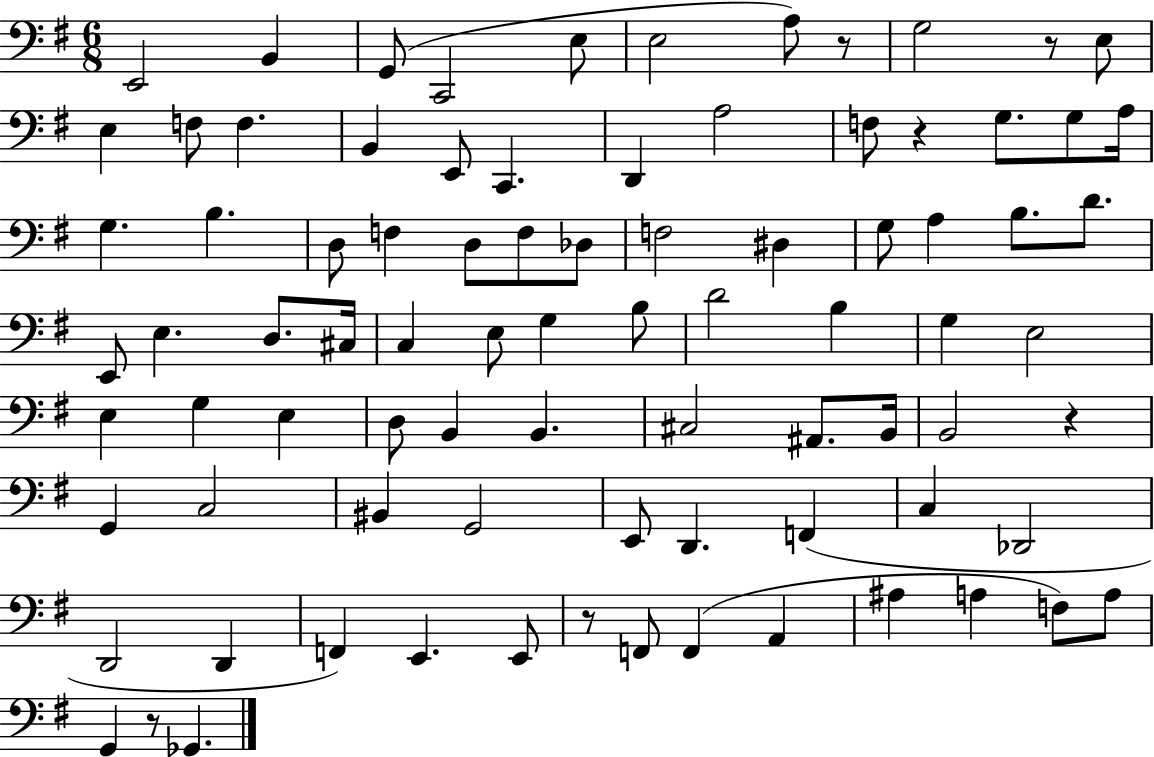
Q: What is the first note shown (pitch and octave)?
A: E2